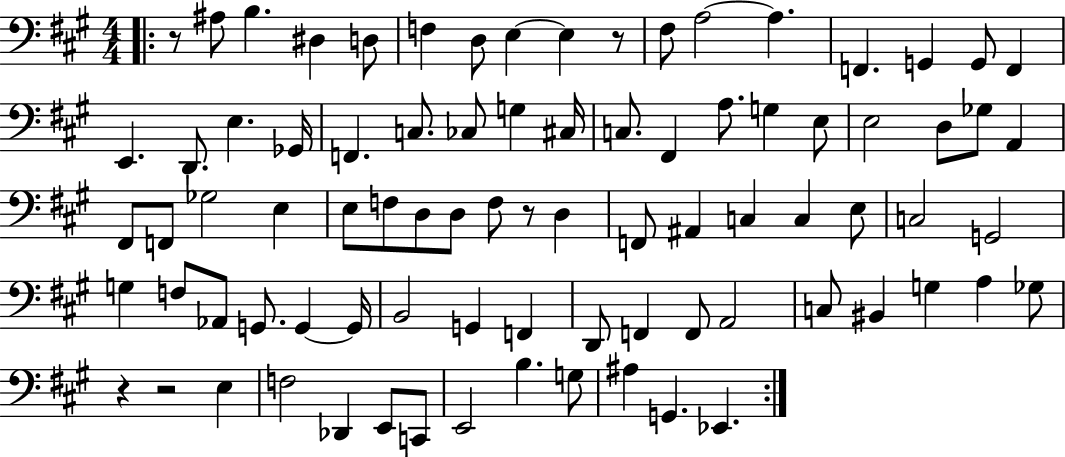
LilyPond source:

{
  \clef bass
  \numericTimeSignature
  \time 4/4
  \key a \major
  \repeat volta 2 { \bar ".|:" r8 ais8 b4. dis4 d8 | f4 d8 e4~ e4 r8 | fis8 a2~ a4. | f,4. g,4 g,8 f,4 | \break e,4. d,8. e4. ges,16 | f,4. c8. ces8 g4 cis16 | c8. fis,4 a8. g4 e8 | e2 d8 ges8 a,4 | \break fis,8 f,8 ges2 e4 | e8 f8 d8 d8 f8 r8 d4 | f,8 ais,4 c4 c4 e8 | c2 g,2 | \break g4 f8 aes,8 g,8. g,4~ g,16 | b,2 g,4 f,4 | d,8 f,4 f,8 a,2 | c8 bis,4 g4 a4 ges8 | \break r4 r2 e4 | f2 des,4 e,8 c,8 | e,2 b4. g8 | ais4 g,4. ees,4. | \break }
}